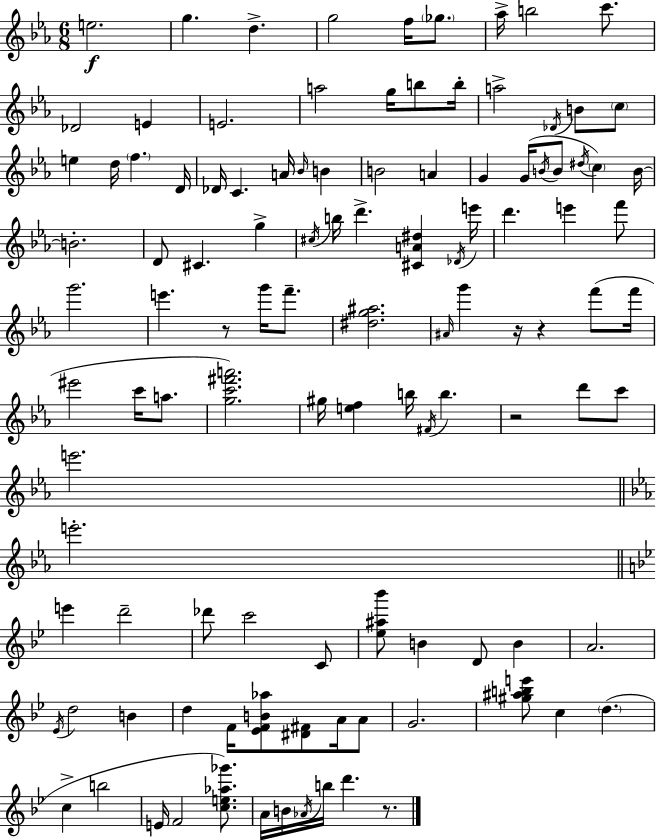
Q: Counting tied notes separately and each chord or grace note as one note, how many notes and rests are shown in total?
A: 111